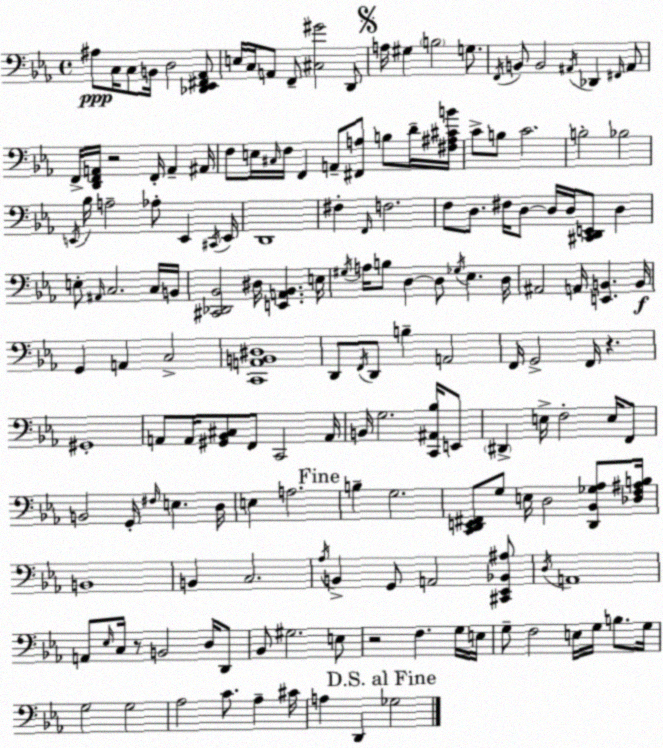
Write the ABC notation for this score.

X:1
T:
M:C
L:1/8
K:Eb clef=bass
!ppp!^A, C,/2 C, =B,,/2 D,4 [_D,,E,,^F,,_A,,] | =E,/2 C,/2 =A,, !tenuto!F,, [^C,^G]4 D,, !segno!| =A,/2 ^G,2 =B,4 =G,3/2 | {/F,,/2} =B,, =B,,4 {/^A,,/2} _D,,2 {^F,,/2} ^A,, |
!accent!F,,/2 [D,,F,,=A,,]/2 z4 .F,,/2 !tenuto!=A,,2 ^A,,/2 | F, =E,/2 {^C,/2} F,/2 F,,2 !tenuto!=A,, [^F,,=A,] =B, !tenuto!D/2 [^F,^A,^C=B]/2 | !accent!C =B, C6 | .=B,4 _B,4 |
{/=E,,/2} B,/2 !tenuto!=A,4 ._A, =E,,2 {/^C,,/2} =E,,/2 | D,,8 | .^F,2 {=F,,/2} =F,6 | F, D,3/2 ^F,/2 D,- D,/2 D,/2 [^C,,D,,=E,,] D,2 |
.=E, {^A,,/2} C,6 C,/2 =B,,/2 | [^C,,_D,,B,,]4 ^D,/2 [=E,,=A,,B,,]3 =E,/2 | {/^G,/2} =A,/2 =B, D,2- D, {/_G,/2} E,3 D,/2 | ^A,,4 =A,,/2 [=E,,=B,,]3 !f!=B,,/2 |
G,,2 =A,,2 !accent!C,4 | [C,,=A,,=B,,^D,]8 | D,, {/F,,/2} D,, !tenuto!=B,2 =A,,4 | F,,/2 !accent!G,,4 F,,/2 z3 |
.^G,,8 | =A,, =A,,/2 [^G,,B,,^C,] F,, =C,,4 =A,,/2 | =B,,/2 G,6 [C,,^A,,_B,]/2 =E,, | !accent!^D,,2 !accent!=E,/2 .F,4 =E,/2 F,, |
=B,,4 .G,,/2 {^F,/2} =E,3 D,/2 | =E,2 =A,6 "^Fine"| !tenuto!=B,2 G,6 | [C,,D,,=E,,^F,,] G, =E,/2 D,4 [D,,B,,_G,A,] [_D,=F,^A,=B,]/2 |
=B,,8 | =B,,2 C,6 | {/A,/2} !accent!=B,,2 G,, =A,,4 [^C,,E,,_B,,^A,] | {/D,/2} =A,,8 |
=A,, {E,/2} C,/2 z =B,,4 D,/2 D,, | B,, ^G,6 =E, | z4 F,3 G,/2 =E,/2 | !tenuto!G, F,4 =E,/2 G,/2 =B,3/2 G,/2 |
G,4 G,4 | A,4 C3/2 !tenuto!A,2 ^C/2 | =A,2 D,,2 _G,4 "^D.S. al Fine"|]